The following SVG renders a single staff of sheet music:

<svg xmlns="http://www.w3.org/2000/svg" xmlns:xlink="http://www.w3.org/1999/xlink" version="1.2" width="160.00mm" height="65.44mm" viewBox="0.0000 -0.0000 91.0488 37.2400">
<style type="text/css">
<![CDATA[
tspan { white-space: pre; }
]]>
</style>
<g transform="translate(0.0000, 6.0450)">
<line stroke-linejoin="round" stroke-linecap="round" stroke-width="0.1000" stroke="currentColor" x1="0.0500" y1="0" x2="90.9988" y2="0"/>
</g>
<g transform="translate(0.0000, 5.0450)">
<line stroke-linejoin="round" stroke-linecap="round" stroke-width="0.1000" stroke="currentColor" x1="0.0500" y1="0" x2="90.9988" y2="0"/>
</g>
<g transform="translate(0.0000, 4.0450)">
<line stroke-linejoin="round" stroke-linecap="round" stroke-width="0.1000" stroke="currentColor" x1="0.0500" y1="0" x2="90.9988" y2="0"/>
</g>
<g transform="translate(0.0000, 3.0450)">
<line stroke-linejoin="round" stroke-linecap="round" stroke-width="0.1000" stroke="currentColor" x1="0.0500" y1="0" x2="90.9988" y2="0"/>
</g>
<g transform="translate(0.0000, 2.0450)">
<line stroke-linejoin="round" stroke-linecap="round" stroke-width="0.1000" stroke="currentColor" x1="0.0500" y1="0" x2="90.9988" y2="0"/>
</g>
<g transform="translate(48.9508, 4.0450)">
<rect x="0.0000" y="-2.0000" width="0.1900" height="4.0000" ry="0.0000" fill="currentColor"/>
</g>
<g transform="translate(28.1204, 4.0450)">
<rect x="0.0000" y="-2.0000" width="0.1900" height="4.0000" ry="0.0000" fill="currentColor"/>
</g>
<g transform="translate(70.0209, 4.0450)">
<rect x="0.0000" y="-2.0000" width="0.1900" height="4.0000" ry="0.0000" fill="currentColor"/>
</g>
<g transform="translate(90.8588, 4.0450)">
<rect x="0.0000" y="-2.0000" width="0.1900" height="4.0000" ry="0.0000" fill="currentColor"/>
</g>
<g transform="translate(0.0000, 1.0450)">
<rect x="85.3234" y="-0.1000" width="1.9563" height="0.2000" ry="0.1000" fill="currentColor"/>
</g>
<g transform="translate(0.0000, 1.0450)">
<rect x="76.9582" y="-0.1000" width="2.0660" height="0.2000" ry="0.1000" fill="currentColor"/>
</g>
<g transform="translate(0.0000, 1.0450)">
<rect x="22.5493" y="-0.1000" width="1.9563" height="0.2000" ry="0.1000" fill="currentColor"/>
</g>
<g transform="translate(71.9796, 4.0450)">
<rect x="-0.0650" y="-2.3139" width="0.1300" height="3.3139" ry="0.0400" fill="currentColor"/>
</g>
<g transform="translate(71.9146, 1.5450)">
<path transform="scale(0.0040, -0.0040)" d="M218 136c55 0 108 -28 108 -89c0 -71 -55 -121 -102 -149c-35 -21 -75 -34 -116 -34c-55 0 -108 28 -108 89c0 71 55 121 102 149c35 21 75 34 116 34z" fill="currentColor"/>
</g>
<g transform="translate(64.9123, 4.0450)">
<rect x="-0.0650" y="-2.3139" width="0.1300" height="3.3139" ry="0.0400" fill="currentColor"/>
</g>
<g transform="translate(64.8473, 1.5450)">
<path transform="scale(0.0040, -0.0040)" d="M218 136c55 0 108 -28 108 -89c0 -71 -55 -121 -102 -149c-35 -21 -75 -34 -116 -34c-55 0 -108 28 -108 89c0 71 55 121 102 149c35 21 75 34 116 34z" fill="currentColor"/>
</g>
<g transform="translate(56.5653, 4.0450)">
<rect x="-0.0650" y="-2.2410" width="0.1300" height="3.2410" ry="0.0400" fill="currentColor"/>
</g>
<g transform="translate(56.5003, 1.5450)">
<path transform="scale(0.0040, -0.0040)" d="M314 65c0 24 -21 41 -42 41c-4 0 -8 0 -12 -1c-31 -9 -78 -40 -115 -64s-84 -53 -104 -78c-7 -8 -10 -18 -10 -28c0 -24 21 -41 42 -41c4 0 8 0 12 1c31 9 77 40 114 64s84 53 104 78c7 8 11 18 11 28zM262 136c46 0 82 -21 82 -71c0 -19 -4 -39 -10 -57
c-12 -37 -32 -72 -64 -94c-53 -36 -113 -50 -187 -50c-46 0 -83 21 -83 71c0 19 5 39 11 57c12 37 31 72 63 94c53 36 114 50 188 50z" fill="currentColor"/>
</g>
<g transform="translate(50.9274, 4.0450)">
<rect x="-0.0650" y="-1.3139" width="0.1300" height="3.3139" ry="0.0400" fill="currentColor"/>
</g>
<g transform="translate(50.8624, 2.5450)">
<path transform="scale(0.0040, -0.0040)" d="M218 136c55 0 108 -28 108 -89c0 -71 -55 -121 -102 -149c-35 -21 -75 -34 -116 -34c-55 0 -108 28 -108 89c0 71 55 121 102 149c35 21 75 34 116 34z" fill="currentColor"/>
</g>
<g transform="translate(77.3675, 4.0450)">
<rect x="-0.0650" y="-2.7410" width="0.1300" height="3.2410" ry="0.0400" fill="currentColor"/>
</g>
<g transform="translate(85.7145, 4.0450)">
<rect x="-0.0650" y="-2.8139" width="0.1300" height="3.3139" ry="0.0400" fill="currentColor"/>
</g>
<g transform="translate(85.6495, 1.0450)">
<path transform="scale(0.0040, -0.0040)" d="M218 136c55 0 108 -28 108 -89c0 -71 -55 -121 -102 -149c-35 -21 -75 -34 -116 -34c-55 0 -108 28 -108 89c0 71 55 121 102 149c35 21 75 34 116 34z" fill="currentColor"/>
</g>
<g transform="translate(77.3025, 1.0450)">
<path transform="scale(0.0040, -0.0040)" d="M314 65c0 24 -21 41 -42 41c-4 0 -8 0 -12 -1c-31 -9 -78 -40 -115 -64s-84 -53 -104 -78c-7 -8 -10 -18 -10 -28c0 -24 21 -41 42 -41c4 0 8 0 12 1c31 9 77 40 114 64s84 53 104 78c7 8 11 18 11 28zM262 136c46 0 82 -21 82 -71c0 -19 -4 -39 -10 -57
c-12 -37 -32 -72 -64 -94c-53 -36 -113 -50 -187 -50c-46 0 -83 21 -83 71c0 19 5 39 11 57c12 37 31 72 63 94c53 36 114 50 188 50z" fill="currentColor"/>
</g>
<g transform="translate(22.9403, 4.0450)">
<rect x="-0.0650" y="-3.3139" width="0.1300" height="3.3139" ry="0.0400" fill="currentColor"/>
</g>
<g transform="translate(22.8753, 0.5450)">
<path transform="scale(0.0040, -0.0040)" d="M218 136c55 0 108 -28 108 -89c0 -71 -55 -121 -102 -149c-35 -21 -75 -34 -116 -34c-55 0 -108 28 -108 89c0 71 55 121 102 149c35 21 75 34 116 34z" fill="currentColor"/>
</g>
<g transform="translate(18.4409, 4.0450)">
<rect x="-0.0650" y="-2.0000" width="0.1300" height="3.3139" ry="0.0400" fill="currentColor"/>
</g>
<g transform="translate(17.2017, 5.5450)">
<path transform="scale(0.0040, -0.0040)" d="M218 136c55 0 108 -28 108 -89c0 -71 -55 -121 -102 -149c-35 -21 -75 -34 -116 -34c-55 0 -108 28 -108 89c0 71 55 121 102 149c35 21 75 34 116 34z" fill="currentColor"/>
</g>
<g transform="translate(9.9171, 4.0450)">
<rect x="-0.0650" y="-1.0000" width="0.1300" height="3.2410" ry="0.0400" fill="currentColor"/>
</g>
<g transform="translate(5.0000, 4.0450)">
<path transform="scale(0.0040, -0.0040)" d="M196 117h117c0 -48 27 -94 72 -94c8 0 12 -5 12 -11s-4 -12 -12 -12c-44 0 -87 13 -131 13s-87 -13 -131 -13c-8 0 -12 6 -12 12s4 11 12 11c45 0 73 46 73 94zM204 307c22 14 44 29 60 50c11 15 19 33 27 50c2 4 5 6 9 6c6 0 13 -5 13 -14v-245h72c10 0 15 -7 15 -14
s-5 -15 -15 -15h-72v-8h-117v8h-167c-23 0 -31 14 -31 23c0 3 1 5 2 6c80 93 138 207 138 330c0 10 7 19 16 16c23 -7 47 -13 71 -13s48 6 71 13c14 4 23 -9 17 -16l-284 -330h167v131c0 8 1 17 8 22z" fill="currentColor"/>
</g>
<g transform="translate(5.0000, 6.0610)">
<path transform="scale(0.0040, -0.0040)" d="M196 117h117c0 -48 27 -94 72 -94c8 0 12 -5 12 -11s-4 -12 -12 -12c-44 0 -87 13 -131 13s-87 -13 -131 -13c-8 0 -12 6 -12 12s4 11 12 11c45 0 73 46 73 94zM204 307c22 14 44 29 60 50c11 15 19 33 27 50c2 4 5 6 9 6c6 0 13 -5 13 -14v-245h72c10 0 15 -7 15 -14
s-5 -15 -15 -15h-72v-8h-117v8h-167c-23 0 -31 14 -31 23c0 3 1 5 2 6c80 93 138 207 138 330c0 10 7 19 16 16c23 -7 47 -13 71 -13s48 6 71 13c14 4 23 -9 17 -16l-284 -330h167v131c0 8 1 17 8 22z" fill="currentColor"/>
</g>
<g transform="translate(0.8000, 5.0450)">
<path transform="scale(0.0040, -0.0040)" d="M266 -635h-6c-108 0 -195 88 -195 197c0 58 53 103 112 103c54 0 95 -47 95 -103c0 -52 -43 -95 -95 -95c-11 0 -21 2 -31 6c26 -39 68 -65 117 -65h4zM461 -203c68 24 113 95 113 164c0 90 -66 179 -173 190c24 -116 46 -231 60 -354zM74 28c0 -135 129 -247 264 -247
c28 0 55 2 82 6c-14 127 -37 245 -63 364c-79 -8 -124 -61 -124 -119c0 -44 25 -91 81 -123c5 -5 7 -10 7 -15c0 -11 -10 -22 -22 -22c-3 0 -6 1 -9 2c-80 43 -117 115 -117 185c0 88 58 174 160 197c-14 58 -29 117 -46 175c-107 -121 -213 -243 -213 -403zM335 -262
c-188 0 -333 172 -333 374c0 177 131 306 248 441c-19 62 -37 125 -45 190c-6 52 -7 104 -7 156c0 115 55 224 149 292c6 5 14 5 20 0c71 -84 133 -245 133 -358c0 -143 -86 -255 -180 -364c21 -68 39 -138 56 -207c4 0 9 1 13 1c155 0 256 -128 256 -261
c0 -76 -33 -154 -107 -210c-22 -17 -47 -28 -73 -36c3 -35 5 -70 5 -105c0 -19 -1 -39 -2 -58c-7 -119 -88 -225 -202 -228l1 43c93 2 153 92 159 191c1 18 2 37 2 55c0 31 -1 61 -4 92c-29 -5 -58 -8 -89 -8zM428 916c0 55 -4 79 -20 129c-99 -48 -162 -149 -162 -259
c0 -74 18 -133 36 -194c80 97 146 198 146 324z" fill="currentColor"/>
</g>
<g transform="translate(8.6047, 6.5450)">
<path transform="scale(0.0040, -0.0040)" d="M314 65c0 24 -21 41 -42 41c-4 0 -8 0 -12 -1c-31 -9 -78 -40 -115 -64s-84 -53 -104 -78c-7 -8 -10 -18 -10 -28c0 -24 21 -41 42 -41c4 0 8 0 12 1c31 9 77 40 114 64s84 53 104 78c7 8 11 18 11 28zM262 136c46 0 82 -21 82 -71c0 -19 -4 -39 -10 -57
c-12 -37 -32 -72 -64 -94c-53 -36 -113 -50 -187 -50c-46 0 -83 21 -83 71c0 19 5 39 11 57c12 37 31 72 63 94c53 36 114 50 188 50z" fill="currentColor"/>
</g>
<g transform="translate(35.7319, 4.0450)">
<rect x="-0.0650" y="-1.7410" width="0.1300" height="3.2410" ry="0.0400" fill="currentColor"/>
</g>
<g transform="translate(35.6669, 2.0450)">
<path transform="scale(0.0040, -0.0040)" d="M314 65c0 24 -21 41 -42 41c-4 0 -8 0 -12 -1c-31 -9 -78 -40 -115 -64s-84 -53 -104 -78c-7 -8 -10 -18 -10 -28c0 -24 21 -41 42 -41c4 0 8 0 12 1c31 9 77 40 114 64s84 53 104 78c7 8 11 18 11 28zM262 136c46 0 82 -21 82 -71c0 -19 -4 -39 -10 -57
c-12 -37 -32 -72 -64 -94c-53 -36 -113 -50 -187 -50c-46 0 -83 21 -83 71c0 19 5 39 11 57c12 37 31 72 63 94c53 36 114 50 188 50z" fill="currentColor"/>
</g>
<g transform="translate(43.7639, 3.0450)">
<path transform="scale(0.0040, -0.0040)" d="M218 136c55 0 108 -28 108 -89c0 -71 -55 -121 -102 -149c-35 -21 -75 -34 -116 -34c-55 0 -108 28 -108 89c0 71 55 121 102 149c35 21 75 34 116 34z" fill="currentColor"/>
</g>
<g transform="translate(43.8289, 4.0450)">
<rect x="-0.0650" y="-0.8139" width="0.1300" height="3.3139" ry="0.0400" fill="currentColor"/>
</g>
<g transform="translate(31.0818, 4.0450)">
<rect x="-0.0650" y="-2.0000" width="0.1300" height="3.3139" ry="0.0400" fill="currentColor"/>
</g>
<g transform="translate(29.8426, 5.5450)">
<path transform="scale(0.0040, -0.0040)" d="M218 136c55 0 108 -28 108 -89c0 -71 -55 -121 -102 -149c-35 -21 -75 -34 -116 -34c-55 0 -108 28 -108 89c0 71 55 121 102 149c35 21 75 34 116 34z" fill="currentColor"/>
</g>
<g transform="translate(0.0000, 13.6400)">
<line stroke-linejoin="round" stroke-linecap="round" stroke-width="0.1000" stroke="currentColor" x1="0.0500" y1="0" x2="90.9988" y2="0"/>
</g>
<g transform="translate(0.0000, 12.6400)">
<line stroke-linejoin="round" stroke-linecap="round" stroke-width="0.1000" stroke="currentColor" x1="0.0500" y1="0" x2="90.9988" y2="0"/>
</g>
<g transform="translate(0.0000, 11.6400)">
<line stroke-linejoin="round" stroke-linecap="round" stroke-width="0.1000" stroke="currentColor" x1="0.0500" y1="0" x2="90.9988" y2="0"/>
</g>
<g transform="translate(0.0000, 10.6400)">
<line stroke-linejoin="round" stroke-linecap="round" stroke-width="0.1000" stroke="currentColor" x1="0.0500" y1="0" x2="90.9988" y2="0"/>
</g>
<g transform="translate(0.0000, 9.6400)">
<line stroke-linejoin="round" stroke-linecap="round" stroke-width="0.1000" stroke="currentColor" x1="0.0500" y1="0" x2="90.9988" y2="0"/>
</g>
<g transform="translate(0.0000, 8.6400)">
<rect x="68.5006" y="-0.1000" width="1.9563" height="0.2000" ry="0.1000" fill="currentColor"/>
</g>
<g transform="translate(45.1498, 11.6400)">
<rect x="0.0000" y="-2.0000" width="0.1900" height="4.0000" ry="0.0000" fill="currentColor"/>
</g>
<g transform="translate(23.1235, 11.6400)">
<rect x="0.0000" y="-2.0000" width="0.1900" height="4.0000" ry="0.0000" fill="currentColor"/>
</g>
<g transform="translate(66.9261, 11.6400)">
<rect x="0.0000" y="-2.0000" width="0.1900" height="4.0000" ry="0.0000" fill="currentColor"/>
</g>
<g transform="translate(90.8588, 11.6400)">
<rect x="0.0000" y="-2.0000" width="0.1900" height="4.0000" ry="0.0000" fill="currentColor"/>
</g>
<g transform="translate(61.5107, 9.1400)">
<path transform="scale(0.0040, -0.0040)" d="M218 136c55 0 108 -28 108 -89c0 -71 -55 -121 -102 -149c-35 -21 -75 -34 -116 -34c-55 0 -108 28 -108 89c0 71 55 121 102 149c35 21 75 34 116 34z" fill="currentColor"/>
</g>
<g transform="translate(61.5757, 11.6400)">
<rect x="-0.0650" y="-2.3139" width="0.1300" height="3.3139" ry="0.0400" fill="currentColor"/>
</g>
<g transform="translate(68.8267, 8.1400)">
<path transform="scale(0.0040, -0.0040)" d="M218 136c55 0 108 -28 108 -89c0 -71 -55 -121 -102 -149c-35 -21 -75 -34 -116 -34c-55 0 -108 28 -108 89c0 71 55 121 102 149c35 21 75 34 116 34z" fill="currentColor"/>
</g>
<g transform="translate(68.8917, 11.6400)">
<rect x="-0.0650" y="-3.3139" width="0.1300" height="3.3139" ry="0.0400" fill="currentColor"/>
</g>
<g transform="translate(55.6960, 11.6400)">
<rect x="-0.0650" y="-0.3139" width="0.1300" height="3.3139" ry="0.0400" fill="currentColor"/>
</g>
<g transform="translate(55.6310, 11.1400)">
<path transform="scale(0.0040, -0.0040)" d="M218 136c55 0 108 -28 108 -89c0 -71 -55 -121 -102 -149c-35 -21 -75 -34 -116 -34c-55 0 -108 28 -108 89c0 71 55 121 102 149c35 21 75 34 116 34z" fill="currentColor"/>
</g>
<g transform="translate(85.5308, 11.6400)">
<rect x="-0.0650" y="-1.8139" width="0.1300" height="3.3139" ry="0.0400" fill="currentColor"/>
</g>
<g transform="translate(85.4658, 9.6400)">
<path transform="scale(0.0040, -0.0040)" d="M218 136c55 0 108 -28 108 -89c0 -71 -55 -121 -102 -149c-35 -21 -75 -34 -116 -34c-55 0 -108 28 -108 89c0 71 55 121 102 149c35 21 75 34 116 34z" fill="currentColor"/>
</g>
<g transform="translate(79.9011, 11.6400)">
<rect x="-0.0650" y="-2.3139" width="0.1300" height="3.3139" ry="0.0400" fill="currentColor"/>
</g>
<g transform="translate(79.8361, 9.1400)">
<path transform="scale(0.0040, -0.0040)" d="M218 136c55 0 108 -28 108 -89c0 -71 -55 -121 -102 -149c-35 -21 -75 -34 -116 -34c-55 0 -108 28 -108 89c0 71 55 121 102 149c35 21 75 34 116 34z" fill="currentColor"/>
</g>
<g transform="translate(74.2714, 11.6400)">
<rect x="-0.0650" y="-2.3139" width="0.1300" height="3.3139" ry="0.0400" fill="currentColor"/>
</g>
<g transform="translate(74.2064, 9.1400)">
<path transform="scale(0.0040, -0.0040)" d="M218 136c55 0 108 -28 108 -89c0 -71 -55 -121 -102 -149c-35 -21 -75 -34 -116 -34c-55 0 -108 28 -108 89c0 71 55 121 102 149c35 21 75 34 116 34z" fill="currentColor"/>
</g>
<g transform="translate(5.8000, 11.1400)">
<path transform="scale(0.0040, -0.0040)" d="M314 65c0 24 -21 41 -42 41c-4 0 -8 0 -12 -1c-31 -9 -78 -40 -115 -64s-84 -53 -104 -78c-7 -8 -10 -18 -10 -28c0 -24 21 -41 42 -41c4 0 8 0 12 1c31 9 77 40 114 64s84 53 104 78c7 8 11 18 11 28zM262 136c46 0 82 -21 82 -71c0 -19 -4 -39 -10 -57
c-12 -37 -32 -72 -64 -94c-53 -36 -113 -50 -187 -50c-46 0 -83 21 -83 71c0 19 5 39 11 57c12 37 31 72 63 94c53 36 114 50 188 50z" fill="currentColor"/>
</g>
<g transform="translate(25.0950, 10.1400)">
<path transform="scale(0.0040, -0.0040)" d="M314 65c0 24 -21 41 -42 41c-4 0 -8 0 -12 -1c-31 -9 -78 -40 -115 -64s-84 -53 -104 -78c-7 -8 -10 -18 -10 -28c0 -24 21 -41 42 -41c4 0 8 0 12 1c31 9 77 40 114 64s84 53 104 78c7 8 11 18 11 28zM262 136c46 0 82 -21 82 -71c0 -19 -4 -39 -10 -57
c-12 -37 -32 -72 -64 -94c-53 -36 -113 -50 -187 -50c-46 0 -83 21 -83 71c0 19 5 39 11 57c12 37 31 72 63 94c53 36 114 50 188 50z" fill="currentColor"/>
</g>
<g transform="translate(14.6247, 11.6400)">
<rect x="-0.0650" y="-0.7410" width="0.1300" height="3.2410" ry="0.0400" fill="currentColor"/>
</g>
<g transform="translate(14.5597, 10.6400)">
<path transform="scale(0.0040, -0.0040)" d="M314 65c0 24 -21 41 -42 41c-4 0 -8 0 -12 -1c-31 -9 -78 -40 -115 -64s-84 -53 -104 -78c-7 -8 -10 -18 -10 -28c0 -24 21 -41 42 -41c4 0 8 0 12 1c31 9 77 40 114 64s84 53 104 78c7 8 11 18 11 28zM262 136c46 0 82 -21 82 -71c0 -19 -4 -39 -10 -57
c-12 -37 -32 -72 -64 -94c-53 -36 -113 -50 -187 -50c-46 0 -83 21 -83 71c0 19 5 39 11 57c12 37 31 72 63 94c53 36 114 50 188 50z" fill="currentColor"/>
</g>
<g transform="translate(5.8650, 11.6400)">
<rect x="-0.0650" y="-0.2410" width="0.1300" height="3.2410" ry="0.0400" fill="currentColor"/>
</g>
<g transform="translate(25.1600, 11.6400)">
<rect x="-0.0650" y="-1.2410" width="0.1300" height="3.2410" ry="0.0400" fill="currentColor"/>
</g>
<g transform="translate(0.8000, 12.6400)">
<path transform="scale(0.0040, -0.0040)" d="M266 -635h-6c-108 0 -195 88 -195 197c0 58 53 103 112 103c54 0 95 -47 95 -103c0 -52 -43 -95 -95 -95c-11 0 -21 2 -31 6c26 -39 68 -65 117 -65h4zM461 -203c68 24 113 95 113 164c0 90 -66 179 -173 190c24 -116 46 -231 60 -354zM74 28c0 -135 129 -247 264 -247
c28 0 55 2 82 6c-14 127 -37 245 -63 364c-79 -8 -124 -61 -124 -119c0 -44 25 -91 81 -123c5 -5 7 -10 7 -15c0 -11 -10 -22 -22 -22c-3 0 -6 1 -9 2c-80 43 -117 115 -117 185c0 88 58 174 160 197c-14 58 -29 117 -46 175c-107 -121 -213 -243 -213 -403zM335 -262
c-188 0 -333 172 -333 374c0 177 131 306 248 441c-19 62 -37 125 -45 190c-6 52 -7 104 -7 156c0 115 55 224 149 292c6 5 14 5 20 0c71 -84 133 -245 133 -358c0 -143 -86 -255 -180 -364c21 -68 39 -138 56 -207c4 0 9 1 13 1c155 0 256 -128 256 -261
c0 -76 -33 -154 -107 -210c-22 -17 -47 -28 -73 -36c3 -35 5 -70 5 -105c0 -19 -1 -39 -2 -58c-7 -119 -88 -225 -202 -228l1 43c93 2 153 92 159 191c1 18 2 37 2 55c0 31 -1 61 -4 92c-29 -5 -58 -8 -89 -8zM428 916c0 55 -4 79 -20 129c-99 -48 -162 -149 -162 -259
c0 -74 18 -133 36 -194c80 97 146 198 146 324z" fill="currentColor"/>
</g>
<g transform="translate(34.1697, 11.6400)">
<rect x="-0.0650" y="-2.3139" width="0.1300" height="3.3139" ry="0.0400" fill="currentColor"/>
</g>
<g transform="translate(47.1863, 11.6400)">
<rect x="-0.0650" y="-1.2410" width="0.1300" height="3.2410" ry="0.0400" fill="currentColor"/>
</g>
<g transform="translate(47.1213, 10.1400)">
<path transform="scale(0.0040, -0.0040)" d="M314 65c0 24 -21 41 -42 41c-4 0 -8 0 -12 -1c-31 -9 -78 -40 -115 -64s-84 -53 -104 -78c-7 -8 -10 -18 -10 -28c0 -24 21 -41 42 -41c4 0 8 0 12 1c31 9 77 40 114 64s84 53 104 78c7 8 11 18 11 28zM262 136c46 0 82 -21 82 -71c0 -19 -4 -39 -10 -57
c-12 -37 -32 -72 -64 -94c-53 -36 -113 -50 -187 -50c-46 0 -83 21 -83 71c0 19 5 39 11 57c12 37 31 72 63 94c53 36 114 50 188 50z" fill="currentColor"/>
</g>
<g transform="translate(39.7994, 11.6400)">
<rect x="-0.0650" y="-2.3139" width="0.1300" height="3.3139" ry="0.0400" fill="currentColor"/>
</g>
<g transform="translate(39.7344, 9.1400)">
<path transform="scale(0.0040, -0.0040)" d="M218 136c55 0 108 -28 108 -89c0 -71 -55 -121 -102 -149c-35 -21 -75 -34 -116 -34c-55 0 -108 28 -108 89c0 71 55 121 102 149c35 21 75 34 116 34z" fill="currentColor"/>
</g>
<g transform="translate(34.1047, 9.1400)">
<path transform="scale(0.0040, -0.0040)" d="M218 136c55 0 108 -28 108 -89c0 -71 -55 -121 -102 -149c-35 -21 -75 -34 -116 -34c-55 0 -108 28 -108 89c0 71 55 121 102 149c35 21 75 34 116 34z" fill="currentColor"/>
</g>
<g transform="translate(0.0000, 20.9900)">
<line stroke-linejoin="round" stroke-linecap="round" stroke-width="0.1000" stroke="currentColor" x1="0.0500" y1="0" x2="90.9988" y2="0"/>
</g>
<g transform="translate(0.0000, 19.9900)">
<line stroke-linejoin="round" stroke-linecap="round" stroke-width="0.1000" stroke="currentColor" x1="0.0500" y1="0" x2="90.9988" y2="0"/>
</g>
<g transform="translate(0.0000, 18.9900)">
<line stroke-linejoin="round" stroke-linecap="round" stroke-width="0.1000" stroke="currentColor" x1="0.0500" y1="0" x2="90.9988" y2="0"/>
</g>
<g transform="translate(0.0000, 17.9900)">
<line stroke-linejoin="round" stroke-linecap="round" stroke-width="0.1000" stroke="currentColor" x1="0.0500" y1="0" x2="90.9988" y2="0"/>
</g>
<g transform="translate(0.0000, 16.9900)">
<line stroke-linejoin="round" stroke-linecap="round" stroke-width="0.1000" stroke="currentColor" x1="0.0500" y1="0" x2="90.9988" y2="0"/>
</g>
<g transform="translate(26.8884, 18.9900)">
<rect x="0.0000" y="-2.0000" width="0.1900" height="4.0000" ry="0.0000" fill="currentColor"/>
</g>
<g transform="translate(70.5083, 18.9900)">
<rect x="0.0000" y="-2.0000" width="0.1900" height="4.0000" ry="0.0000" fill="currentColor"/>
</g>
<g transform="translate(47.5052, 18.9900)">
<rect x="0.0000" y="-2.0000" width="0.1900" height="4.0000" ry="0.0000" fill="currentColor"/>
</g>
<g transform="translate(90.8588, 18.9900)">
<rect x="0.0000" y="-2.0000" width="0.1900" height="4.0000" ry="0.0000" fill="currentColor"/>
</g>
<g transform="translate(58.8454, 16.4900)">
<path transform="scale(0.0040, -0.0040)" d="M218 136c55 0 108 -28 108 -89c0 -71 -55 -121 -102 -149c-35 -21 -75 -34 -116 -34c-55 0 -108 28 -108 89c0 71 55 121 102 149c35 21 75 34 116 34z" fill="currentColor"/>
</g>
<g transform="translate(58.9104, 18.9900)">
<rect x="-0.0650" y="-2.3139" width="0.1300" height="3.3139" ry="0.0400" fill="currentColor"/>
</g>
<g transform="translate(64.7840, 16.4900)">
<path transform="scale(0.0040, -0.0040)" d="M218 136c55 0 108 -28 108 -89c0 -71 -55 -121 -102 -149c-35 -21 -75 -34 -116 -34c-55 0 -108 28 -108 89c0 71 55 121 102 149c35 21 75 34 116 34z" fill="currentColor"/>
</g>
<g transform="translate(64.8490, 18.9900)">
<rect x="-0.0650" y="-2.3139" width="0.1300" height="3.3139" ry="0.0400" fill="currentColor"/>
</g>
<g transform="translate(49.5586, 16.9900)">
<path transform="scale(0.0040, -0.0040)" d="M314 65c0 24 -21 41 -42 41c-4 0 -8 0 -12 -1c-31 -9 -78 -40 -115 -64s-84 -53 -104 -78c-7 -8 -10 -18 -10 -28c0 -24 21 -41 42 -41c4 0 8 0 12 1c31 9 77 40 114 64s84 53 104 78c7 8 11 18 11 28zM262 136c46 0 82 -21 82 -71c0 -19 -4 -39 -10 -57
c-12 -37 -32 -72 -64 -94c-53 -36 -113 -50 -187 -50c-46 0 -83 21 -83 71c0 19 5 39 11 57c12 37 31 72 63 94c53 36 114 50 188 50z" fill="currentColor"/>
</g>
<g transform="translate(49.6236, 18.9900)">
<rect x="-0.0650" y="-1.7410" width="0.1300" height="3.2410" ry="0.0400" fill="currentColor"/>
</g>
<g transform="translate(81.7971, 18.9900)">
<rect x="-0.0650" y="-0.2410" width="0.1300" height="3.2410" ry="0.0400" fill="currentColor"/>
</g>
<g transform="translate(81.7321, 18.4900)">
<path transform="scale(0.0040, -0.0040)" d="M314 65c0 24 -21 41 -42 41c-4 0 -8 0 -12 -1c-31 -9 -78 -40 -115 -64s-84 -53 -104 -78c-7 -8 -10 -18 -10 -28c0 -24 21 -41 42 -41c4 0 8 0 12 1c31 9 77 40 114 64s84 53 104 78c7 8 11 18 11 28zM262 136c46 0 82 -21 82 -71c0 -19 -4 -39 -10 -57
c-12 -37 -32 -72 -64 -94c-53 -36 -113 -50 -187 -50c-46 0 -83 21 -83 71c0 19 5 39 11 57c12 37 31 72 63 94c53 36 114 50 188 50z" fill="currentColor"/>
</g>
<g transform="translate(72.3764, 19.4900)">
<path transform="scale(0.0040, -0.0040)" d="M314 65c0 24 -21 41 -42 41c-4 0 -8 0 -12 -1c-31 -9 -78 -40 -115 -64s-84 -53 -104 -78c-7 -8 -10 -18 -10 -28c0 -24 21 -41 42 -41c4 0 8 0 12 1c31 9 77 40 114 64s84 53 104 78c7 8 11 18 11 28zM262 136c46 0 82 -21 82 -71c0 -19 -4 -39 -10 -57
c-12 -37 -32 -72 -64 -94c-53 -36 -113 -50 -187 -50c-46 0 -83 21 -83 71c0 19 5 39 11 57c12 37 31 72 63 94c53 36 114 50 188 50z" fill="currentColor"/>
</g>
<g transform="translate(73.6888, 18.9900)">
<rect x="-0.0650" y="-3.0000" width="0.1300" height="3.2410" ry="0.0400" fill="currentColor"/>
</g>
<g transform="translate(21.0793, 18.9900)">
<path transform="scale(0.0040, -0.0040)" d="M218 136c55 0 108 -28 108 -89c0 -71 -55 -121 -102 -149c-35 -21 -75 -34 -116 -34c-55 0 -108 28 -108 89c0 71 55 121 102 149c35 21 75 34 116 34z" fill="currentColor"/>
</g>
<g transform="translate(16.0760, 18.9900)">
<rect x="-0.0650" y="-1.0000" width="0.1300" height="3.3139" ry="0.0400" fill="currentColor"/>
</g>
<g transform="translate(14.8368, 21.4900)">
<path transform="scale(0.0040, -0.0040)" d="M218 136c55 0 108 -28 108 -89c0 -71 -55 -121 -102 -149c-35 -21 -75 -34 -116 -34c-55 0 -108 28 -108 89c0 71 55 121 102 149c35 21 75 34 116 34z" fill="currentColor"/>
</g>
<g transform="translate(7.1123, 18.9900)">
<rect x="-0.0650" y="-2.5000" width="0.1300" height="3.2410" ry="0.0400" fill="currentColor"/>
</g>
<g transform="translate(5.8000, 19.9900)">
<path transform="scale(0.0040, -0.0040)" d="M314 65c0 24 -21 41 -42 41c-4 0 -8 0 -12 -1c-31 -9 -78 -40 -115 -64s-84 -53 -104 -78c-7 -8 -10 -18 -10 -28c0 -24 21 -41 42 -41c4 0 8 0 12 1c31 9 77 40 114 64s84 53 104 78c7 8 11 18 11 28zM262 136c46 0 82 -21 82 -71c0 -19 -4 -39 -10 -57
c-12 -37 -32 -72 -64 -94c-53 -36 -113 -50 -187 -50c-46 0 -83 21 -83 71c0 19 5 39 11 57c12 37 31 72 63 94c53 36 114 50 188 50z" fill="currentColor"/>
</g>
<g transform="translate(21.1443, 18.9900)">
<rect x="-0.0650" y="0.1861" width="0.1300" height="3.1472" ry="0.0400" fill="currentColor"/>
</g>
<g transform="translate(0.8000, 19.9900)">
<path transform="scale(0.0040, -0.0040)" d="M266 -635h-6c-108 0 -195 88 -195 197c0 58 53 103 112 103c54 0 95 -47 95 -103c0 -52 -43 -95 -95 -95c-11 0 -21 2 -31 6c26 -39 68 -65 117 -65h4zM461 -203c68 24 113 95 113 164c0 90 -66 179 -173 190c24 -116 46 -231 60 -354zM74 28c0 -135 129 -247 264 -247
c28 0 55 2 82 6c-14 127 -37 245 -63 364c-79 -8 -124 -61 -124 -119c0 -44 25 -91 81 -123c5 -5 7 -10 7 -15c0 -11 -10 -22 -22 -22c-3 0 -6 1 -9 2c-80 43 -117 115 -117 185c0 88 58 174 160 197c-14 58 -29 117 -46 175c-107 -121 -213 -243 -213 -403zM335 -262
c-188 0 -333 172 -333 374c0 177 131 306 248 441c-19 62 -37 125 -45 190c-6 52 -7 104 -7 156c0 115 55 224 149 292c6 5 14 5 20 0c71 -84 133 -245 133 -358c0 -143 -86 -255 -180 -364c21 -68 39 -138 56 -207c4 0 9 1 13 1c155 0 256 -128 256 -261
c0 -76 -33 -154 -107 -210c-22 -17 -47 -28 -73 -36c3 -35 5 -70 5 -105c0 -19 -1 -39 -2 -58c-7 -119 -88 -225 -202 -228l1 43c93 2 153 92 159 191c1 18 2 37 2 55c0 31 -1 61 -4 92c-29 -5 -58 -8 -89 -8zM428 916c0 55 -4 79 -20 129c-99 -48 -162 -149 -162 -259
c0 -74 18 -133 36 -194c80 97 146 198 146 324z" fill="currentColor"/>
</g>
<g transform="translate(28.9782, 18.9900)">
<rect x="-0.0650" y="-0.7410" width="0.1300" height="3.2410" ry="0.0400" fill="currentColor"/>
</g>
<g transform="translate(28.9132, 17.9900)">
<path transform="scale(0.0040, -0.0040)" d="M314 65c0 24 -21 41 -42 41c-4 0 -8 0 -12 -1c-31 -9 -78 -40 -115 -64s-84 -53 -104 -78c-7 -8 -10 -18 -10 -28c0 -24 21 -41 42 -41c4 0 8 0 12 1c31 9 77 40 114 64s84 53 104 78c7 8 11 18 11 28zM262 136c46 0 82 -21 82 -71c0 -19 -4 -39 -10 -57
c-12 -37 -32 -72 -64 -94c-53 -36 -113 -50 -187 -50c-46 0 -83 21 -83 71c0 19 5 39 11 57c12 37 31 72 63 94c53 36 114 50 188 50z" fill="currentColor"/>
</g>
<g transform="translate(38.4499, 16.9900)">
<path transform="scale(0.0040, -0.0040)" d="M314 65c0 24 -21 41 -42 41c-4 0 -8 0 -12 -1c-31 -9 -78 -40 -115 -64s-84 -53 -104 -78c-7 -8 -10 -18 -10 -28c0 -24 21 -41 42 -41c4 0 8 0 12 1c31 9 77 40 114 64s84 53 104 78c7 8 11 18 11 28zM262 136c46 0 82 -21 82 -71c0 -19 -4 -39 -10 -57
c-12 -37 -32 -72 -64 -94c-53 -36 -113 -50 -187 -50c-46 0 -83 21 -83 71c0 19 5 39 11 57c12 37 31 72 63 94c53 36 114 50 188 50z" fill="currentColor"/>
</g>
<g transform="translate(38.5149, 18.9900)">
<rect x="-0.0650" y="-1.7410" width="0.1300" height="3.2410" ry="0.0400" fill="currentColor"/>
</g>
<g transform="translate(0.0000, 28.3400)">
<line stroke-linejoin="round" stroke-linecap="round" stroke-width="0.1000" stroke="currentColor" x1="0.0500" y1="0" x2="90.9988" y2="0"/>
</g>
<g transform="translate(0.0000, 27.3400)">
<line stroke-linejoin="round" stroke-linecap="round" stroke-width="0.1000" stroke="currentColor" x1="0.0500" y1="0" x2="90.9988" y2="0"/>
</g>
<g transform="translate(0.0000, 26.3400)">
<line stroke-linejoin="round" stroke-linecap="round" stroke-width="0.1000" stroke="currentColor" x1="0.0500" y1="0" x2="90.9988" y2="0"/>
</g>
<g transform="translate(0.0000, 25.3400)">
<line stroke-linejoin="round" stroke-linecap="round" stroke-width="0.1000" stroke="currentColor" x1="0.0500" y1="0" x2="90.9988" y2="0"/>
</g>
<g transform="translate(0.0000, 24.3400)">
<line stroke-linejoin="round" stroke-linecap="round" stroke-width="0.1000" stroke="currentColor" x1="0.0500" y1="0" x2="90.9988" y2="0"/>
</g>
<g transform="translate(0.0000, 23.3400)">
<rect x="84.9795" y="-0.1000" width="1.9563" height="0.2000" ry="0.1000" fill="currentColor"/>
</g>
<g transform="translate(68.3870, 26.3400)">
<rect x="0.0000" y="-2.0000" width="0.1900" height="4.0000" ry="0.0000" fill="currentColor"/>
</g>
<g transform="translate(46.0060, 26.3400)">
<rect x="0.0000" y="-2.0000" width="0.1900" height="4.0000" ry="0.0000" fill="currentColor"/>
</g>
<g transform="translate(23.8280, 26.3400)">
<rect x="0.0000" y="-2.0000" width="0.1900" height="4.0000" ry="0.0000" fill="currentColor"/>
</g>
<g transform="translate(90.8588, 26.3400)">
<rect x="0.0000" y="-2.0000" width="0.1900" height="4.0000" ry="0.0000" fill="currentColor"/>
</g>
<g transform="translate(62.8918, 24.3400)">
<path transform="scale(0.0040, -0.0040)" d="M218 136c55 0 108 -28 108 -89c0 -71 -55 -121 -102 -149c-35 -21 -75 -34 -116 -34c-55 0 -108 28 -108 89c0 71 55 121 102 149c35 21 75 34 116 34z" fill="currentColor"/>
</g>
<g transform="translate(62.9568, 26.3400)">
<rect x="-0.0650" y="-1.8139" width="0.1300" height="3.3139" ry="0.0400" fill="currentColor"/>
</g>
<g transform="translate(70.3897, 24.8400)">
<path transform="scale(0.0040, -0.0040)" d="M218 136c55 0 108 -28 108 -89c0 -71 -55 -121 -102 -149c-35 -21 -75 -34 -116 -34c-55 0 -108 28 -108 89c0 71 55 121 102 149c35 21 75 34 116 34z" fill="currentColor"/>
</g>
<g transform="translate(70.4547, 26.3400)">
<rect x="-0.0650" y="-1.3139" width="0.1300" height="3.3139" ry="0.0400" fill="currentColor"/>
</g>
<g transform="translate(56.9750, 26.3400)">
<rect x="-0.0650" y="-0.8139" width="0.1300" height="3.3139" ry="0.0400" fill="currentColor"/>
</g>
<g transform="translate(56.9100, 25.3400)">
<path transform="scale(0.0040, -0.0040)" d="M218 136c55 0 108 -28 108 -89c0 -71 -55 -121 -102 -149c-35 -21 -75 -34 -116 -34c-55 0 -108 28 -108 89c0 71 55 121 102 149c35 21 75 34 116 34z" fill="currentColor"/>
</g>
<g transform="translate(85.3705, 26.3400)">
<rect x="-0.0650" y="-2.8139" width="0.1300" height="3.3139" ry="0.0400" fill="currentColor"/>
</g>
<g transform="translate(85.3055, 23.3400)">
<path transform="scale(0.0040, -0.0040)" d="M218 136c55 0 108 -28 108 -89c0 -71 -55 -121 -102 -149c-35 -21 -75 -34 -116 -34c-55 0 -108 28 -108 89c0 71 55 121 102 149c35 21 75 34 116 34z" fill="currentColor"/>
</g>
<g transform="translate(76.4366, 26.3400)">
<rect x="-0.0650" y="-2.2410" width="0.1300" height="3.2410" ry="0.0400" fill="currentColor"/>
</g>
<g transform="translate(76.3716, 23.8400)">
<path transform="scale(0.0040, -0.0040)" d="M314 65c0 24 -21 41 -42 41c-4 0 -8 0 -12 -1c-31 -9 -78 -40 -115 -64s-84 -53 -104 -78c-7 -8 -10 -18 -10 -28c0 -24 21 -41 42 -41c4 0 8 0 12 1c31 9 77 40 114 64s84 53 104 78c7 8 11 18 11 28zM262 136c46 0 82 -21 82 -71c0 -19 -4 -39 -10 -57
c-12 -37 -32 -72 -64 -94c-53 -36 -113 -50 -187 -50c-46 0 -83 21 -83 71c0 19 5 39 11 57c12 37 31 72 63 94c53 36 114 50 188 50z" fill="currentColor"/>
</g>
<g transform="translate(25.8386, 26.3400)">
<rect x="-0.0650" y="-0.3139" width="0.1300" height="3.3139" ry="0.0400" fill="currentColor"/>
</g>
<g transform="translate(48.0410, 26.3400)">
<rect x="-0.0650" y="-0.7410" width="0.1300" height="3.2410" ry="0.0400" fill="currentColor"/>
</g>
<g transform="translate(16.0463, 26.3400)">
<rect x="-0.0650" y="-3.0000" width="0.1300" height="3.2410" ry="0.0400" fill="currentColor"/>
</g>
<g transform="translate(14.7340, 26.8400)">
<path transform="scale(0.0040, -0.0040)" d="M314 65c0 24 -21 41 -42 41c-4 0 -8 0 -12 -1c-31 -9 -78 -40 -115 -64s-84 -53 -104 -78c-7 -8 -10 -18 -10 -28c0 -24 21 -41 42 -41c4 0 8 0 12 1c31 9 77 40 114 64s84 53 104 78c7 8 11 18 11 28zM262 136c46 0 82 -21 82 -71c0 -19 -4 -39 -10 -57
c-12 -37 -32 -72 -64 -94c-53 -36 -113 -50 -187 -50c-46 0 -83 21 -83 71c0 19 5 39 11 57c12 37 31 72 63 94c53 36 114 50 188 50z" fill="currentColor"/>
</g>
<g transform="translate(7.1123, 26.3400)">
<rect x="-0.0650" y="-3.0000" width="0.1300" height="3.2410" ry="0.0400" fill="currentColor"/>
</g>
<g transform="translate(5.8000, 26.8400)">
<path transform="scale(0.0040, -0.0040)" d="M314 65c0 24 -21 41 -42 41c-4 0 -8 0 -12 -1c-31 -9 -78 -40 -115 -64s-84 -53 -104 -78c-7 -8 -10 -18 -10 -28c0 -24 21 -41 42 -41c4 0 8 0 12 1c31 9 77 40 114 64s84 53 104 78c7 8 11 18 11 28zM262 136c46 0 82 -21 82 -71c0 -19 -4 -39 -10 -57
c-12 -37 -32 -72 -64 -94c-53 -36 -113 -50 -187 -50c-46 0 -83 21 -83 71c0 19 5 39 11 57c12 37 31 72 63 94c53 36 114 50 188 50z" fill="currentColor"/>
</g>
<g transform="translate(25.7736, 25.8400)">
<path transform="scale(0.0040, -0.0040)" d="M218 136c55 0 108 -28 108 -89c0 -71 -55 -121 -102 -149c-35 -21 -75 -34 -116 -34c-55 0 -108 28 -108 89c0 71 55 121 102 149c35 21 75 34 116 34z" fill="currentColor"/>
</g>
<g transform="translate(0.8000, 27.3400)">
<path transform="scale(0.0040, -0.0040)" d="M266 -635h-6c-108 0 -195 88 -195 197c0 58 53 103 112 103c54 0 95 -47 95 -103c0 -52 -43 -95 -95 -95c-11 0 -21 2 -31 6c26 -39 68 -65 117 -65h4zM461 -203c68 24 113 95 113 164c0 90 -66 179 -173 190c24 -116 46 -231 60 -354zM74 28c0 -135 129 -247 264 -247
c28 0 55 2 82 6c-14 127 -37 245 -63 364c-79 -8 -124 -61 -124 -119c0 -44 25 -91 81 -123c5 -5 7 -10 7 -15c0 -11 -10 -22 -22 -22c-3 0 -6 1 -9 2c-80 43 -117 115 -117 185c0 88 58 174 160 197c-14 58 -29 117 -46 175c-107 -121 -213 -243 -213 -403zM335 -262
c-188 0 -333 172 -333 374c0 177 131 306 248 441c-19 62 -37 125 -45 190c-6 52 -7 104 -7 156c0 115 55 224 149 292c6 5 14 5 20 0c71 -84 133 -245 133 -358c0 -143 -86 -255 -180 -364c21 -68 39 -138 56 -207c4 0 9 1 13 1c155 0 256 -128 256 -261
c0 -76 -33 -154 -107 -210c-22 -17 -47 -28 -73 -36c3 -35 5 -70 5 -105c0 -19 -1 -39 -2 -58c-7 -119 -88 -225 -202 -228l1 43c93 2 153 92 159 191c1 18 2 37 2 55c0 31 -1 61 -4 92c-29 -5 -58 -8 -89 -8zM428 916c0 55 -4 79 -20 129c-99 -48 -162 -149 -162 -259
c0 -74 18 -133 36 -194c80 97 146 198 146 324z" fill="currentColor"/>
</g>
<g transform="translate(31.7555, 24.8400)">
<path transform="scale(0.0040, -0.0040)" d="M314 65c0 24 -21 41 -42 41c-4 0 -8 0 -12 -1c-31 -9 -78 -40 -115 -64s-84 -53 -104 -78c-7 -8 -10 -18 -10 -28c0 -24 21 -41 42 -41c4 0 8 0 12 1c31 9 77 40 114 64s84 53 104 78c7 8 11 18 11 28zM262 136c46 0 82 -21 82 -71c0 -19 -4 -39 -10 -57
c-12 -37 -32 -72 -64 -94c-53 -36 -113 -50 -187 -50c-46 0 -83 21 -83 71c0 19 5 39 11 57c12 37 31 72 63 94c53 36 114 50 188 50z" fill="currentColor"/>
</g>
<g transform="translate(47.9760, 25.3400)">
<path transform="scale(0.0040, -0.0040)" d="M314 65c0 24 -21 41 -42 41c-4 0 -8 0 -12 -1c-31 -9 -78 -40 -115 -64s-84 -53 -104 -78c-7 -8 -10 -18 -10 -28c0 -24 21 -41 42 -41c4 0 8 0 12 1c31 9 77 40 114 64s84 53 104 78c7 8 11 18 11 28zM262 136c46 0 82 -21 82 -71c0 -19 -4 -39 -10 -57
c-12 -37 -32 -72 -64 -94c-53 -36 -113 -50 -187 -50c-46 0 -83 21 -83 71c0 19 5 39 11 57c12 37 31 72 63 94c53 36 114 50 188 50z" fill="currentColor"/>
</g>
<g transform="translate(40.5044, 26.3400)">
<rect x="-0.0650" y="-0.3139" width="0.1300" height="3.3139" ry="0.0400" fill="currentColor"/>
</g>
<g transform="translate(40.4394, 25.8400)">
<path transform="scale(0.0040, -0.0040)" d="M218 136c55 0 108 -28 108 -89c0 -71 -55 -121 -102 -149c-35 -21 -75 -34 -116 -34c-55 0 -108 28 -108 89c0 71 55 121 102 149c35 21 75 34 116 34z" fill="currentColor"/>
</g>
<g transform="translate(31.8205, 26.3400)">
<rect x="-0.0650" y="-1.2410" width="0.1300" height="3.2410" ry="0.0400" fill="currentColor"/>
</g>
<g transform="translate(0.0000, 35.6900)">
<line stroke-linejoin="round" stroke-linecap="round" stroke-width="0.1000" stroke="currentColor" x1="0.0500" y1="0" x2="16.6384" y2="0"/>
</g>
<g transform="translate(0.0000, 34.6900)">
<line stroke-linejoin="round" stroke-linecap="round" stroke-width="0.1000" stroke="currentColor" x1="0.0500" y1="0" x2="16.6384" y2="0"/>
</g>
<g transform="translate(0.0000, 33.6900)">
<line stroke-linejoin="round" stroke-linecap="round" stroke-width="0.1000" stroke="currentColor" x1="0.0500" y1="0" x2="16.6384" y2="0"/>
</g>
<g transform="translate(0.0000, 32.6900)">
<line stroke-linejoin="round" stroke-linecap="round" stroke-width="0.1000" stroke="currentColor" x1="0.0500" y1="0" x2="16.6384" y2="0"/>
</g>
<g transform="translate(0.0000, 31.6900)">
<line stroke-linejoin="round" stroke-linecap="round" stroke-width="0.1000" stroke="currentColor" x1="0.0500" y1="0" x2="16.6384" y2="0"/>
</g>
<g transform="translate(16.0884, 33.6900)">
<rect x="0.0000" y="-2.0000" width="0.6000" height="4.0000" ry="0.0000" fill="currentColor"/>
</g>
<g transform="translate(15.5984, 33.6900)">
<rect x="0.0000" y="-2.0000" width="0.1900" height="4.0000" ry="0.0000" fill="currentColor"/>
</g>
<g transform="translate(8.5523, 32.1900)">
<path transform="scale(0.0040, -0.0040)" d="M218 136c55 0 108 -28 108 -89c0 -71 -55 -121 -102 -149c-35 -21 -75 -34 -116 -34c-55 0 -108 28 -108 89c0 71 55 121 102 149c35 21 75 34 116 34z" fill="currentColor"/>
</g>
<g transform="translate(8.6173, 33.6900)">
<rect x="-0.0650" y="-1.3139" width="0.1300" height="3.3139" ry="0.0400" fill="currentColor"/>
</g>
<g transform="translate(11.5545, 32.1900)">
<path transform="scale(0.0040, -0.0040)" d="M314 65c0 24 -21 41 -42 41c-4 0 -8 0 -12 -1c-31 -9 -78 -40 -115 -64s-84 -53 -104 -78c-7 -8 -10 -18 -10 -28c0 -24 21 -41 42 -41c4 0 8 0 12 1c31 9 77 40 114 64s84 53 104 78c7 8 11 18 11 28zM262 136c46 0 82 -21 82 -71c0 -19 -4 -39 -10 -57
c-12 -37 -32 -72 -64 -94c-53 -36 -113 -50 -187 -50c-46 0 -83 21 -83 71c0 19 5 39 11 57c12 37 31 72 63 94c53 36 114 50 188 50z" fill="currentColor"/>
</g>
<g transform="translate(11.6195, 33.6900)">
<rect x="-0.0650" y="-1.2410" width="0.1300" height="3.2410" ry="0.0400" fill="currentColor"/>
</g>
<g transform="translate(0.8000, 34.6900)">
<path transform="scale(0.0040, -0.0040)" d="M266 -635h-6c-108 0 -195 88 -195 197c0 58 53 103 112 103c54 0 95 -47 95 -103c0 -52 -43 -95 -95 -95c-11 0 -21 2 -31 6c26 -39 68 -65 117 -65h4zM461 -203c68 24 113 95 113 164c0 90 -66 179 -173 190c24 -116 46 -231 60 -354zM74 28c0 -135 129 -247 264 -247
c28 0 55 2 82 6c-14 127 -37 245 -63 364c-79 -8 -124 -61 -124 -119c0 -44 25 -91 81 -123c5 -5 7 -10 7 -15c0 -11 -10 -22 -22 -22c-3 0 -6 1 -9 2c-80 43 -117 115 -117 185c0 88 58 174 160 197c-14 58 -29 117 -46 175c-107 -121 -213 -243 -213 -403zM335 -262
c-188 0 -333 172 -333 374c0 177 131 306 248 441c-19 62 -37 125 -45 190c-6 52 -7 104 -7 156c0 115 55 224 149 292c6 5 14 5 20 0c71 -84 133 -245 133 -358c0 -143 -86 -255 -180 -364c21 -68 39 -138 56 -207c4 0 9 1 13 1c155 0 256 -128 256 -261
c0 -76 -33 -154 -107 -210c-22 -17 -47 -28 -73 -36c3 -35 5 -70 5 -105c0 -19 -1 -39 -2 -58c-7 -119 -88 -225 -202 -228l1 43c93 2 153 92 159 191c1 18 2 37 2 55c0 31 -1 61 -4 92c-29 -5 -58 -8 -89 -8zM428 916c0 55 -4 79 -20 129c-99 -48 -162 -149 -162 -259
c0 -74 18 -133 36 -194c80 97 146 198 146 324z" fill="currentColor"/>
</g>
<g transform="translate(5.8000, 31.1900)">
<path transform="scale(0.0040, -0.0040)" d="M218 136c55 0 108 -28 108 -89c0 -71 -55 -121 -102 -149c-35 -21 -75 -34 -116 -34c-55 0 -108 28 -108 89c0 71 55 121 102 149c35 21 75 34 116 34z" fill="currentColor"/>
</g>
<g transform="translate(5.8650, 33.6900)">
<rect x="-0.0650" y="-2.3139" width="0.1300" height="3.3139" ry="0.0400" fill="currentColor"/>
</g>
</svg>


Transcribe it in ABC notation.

X:1
T:
M:4/4
L:1/8
K:C
D4 F2 b2 | F2 f4 d2 | e2 g4 g2 | g2 a4 a2 |
c4 d4 | e4 g2 g2 | e4 c2 g2 | b2 g2 g2 f2 |
G4 D2 B2 | d4 f4 | f4 g2 g2 | A4 c4 |
A4 A4 | c2 e4 c2 | d4 d2 f2 | e2 g4 a2 |
g2 e2 e4 |]